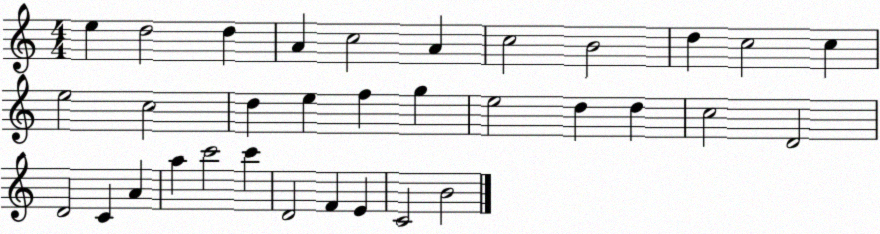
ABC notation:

X:1
T:
M:4/4
L:1/8
K:C
e2 d4 d2 | A2 c4 A2 | c4 B4 | d2 c4 c2 |
e4 c4 | d2 e2 f2 g2 | e4 d2 d2 | c4 D4 |
D4 C2 A2 | a2 c'4 c'2 | D4 F2 E2 | C4 B4 |]